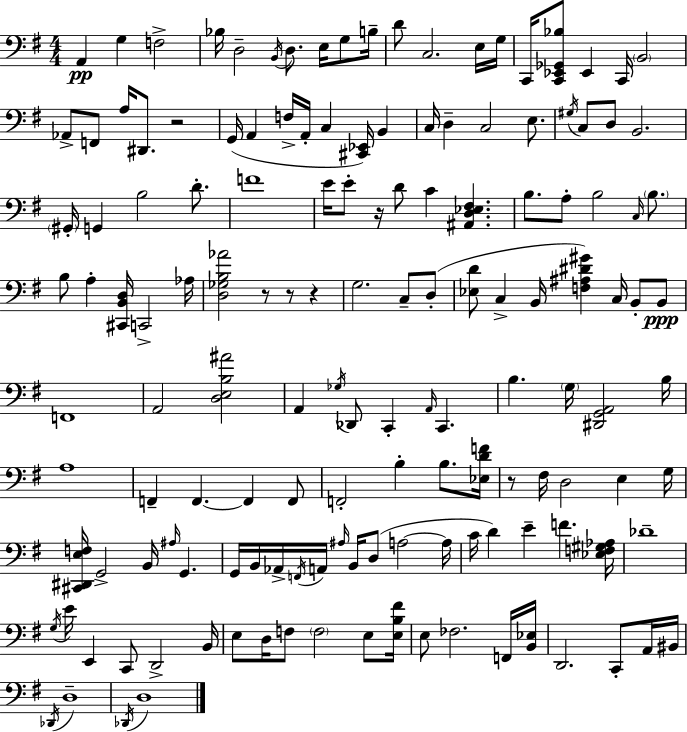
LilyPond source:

{
  \clef bass
  \numericTimeSignature
  \time 4/4
  \key e \minor
  a,4\pp g4 f2-> | bes16 d2-- \acciaccatura { b,16 } d8. e16 g8 b16-- | d'8 c2. e16 g16 | c,16 <c, ees, ges, bes>8 ees,4 c,16 \parenthesize b,2 | \break aes,8-> f,8 a16 dis,8. r2 | g,16( a,4 f16-> a,16-. c4 <cis, ees,>16) b,4 | c16 d4-- c2 e8. | \acciaccatura { gis16 } c8 d8 b,2. | \break \parenthesize gis,16-. g,4 b2 d'8.-. | f'1 | e'16 e'8-. r16 d'8 c'4 <ais, d ees fis>4. | b8. a8-. b2 \grace { c16 } \parenthesize b8. | \break b8 a4-. <cis, b, d>16 c,2-> aes16 | <d ges b aes'>2 r8 r8 r4 | g2. c8-- d8-.( | <ees d'>8 c4-> b,16 <f ais dis' gis'>4) c16 b,8-. b,8\ppp | \break f,1 | a,2 <d e b ais'>2 | a,4 \acciaccatura { ges16 } des,8 c,4-. \grace { a,16 } c,4. | b4. \parenthesize g16 <dis, g, a,>2 b16 | \break a1 | f,4-- f,4.~ f,4 f,8 | f,2-. b4-. b8. <ees d' f'>16 | r8 fis16 d2 e4 g16 | \break <cis, dis, e f>16 g,2-> b,16 \grace { ais16 } g,4. | g,16 b,16 aes,16-> \acciaccatura { f,16 } a,16 \grace { ais16 } b,16 d8( a2~ a16 | c'16 d'4) e'4-- f'4. <ees f gis aes>16 | des'1-- | \break \acciaccatura { g16 } e'16 e,4 c,8 d,2-> b,16 | e8 d16 f8 \parenthesize f2 e8 <e b fis'>16 | e8 fes2. f,16 <b, ees>16 | d,2. c,8-. a,16 bis,16 | \break \acciaccatura { des,16 } d1-- | \acciaccatura { des,16 } d1 | \bar "|."
}